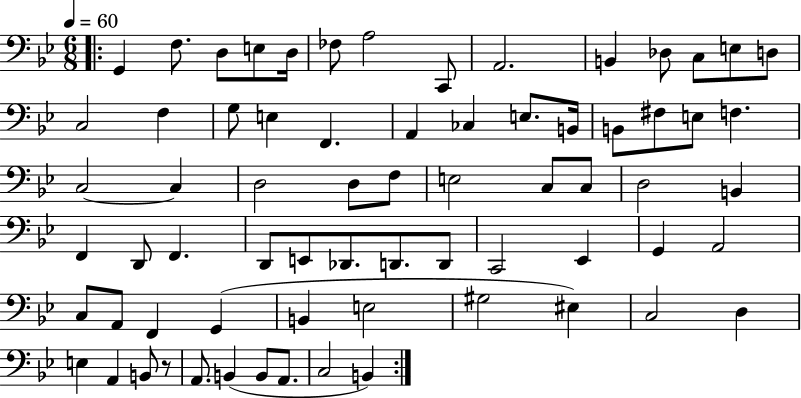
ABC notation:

X:1
T:
M:6/8
L:1/8
Q:1/4=60
K:Bb clef=bass
|: G,,2 F,3/2 D, =E, D,/2 | _F, A,4 C,, | A,,6 | =B,,2 _D, C, =E, =D, |
C,4 F,2 | G, =E,2 F,,3 | A,,2 _C,2 =E,3/2 =B,,/2 | =B,, ^F, =E, =F,3 |
C,4- C,2 | D,4 D, F, | =E,4 C, C, | D,4 =B,,2 |
F,,2 D,, F,,3 | D,, =E,, _D,,3/2 =D,,3/2 =D,, | C,,4 E,,2 | G,,2 A,,4 |
C, A,, F,,2 (G,,2 | =B,,2 =E,4 | ^G,4 ^E,2) | C,4 D,2 |
=E,2 A,,2 =B,, z | A,,3/2 (=B,,2 =B,, A,,3/2 | C,4 =B,,2) :|